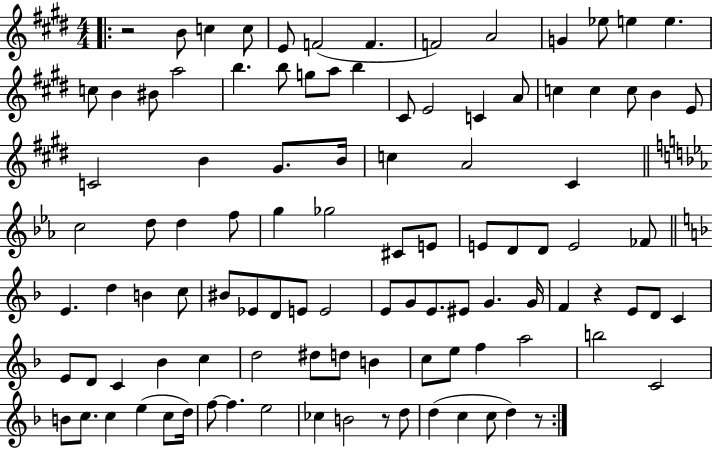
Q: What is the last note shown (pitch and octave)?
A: D5